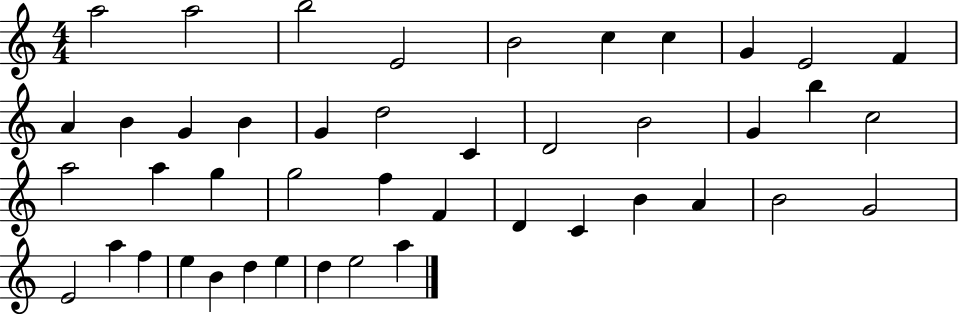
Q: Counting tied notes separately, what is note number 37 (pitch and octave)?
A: F5